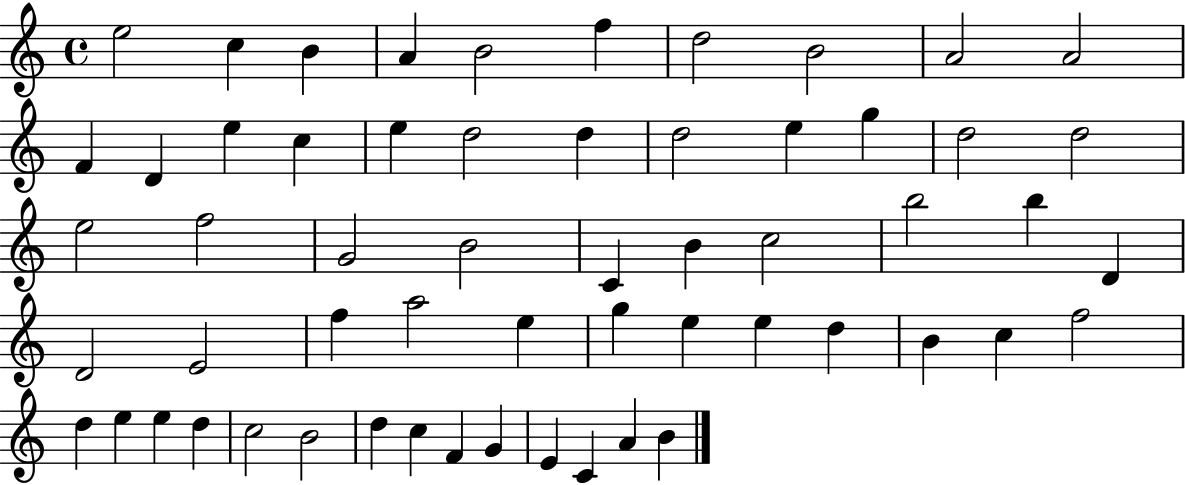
E5/h C5/q B4/q A4/q B4/h F5/q D5/h B4/h A4/h A4/h F4/q D4/q E5/q C5/q E5/q D5/h D5/q D5/h E5/q G5/q D5/h D5/h E5/h F5/h G4/h B4/h C4/q B4/q C5/h B5/h B5/q D4/q D4/h E4/h F5/q A5/h E5/q G5/q E5/q E5/q D5/q B4/q C5/q F5/h D5/q E5/q E5/q D5/q C5/h B4/h D5/q C5/q F4/q G4/q E4/q C4/q A4/q B4/q